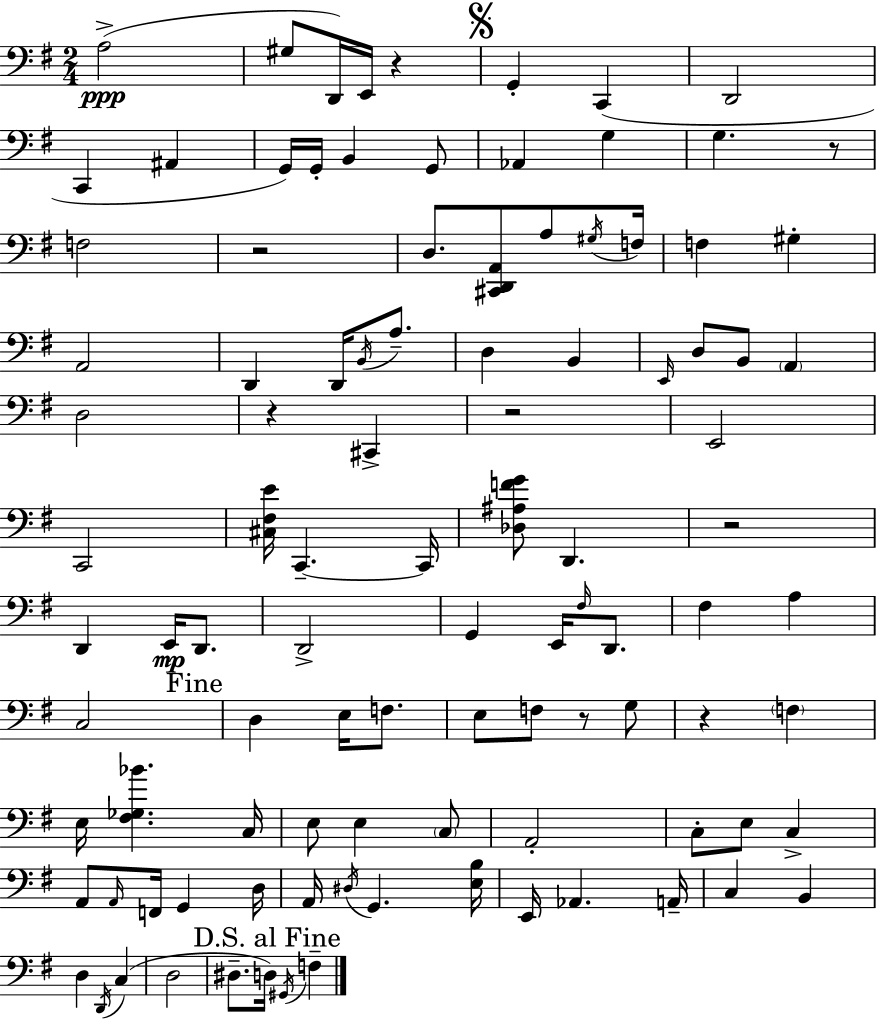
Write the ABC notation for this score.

X:1
T:
M:2/4
L:1/8
K:Em clef=bass
(!ppp!!accent!A,4 | ^G, D,,/2) E,,/2 z2 !segno!| .G,,2 (C,,2 | D,,4 |
C,,2 ^A,,2 | G,,/2) .G,,/2 B,,2 G,, | _A,,2 G,2 | G,3 z |
=F,4 | z4 | D,3/2 [^C,,D,,A,,] A, {/^G,/2} =F,/2 | =F,2 .^G,2 |
A,,4 | D,,2 D,,/2 {/B,,/2} !tenuto!A,3/2 | D,2 B,,2 | {E,,/2} D, B,, A,,2 |
D,4 | z2 !accent!^C,,2 | z4 | E,,4 |
C,,4 | [^C,F,E]/2 !tenuto!=C,,3- =C,,/2 | [_D,^A,=FG] =D,,3 | z4 |
D,,2 !mp!E,,/2 D,,3/2 | !accent!D,,4 | G,,2 E,,/2 {F,/2} D,,3/2 | F,2 A,2 |
C,4 "^Fine"| D,2 E,/2 =F,3/2 | E, =F, z G, | z2 =F,2 |
E,/2 [F,_G,_B]3 C,/2 | E, E,2 C, | .A,,4 | .C, E, !accent!C,2 |
A,, {A,,/2} =F,,/2 G,,2 D,/2 | A,,/2 {/^D,/2} G,,3 [E,B,]/2 | E,,/2 _A,,3 !tenuto!=A,,/2 | C,2 B,,2 |
D,2 {/D,,/2} (C,2 | D,4 | !tenuto!^D,3/2 =D,/2) {/^G,,/2} !tenuto!=F,2 "^D.S. al Fine"|]